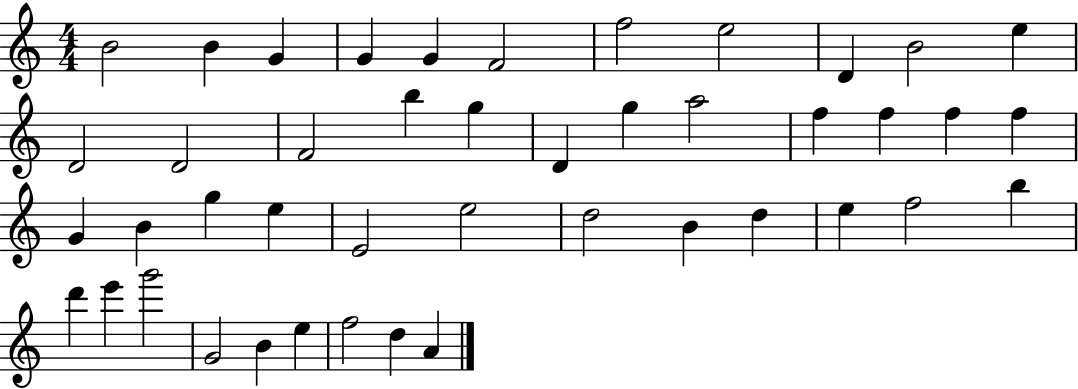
B4/h B4/q G4/q G4/q G4/q F4/h F5/h E5/h D4/q B4/h E5/q D4/h D4/h F4/h B5/q G5/q D4/q G5/q A5/h F5/q F5/q F5/q F5/q G4/q B4/q G5/q E5/q E4/h E5/h D5/h B4/q D5/q E5/q F5/h B5/q D6/q E6/q G6/h G4/h B4/q E5/q F5/h D5/q A4/q